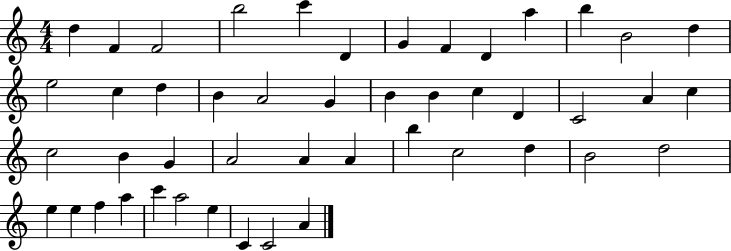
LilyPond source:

{
  \clef treble
  \numericTimeSignature
  \time 4/4
  \key c \major
  d''4 f'4 f'2 | b''2 c'''4 d'4 | g'4 f'4 d'4 a''4 | b''4 b'2 d''4 | \break e''2 c''4 d''4 | b'4 a'2 g'4 | b'4 b'4 c''4 d'4 | c'2 a'4 c''4 | \break c''2 b'4 g'4 | a'2 a'4 a'4 | b''4 c''2 d''4 | b'2 d''2 | \break e''4 e''4 f''4 a''4 | c'''4 a''2 e''4 | c'4 c'2 a'4 | \bar "|."
}